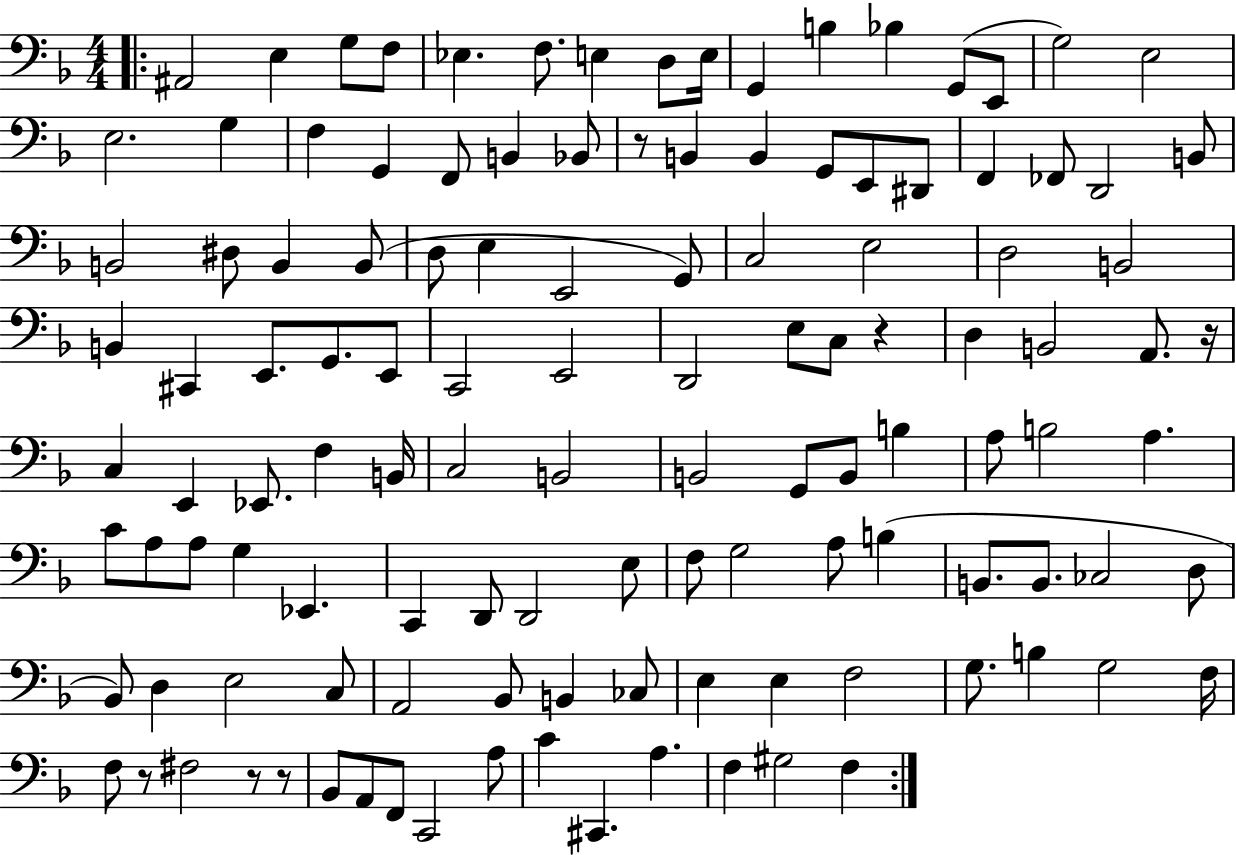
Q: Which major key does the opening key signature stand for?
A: F major